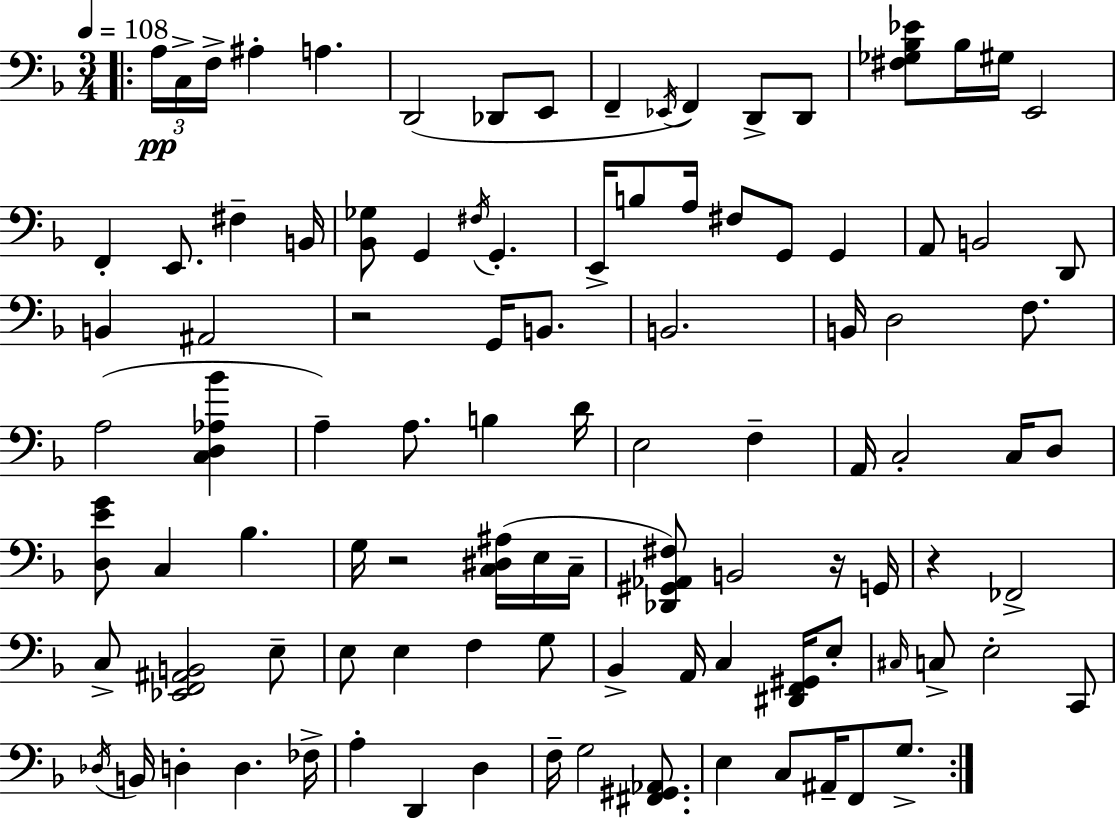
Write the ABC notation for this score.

X:1
T:
M:3/4
L:1/8
Q:1/4=108
K:F clef=bass
|: (3!pp!A,/2 !accent!C,/2 !accent!F,/2 .^A,2 =A,3 | (D,,4 _D,, E,, | !tenuto!F,,2 {/_E,,/2} F,,2) !accent!D,, D,, | [^F,_G,B,_E] B,/2 ^G,/2 =E,,4 |
.F,,2 E,,3/2 !tenuto!^F,2 =B,,/2 | [B,,_G,] =G,,2 {/^F,/2} .=G,,3 | !accent!E,,/2 =B, A,/2 ^F, G,, G,,2 | A,, =B,,4 D,, |
=B,,2 ^A,,4 | z4 G,,/2 =B,,3/2 | =B,,6 | =B,,/2 D,4 F,3/2 |
(A,4 [C,D,_A,B]2 | !tenuto!A,2) A,3/2 =B,2 D/2 | E,4 !tenuto!F,2 | A,,/2 .C,4 C,/2 D, |
[D,EG] C,2 B,3 | G,/2 z4 ([C,^D,^A,]/2 E,/2 !tenuto!C,/2 | [_D,,^G,,_A,,^F,]) =B,,4 z/2 =G,,/2 | z2 !accent!_F,,4 |
!accent!C, [_E,,F,,^A,,=B,,]4 !tenuto!=E, | E, E,2 F,2 G, | !accent!B,,2 A,,/2 C,2 [^D,,F,,^G,,]/2 .E, | {^C,/2} !accent!=C, .E,4 =C,, |
{/_D,/2} =B,,/2 .=D,2 =D,3 !accent!_F,/2 | .A,2 D,,2 D,2 | !tenuto!F,/2 G,4 [^F,,^G,,_A,,]3/2 | E,2 C, !tenuto!^A,,/2 F,, !accent!G,3/2 :|